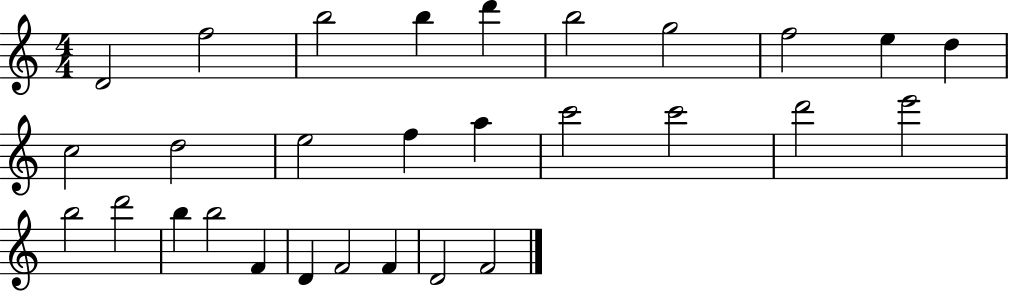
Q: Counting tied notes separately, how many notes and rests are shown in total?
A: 29